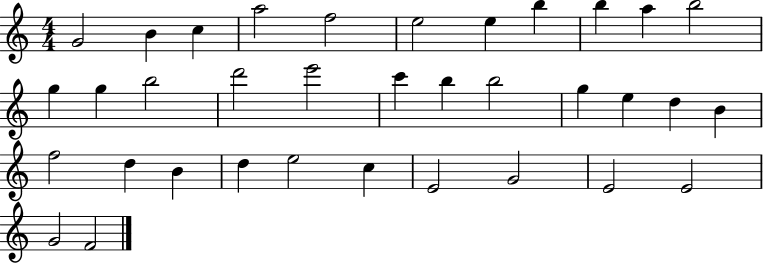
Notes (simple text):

G4/h B4/q C5/q A5/h F5/h E5/h E5/q B5/q B5/q A5/q B5/h G5/q G5/q B5/h D6/h E6/h C6/q B5/q B5/h G5/q E5/q D5/q B4/q F5/h D5/q B4/q D5/q E5/h C5/q E4/h G4/h E4/h E4/h G4/h F4/h